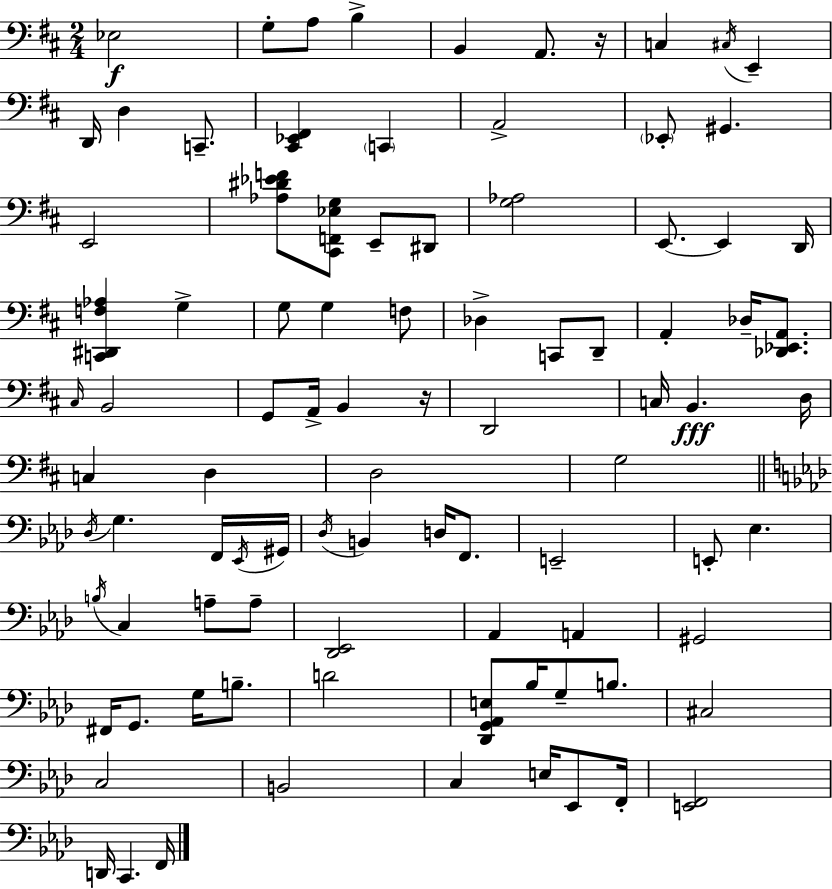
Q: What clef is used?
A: bass